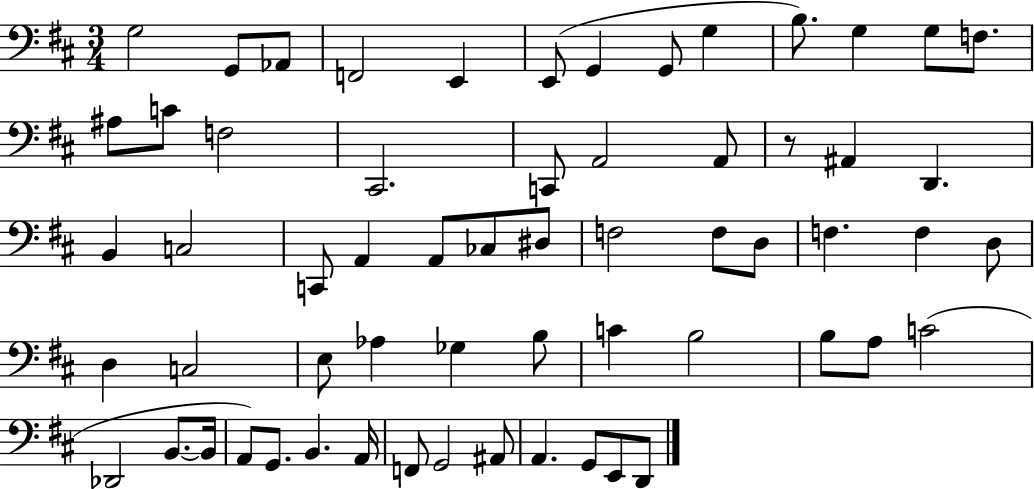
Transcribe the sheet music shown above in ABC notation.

X:1
T:
M:3/4
L:1/8
K:D clef=bass
G,4 G,, _A,, | =F,,4 E,,2 | (E,, G,,2 G,, G,2 | B,3/2) G,2 G, =F,3/2 |
^A, =C =F,4 | C,,6 | =C,, A,,4 A,, | z ^A,,2 D,,3 |
B,,2 =C,4 | =C,, A,,2 A,, _C, ^D, | =F,4 =F, D, | =F,3 =F,2 D, |
D,2 =C,4 | E, _A,2 _G,2 B, | =C2 B,4 | B, A, (=C4 |
_D,,4 B,,3/2- B,,/2 | A,,) G,,3/2 B,,3 A,,/2 | =F,, G,,4 ^A,, | A,,3 G,, E,, D,, |]